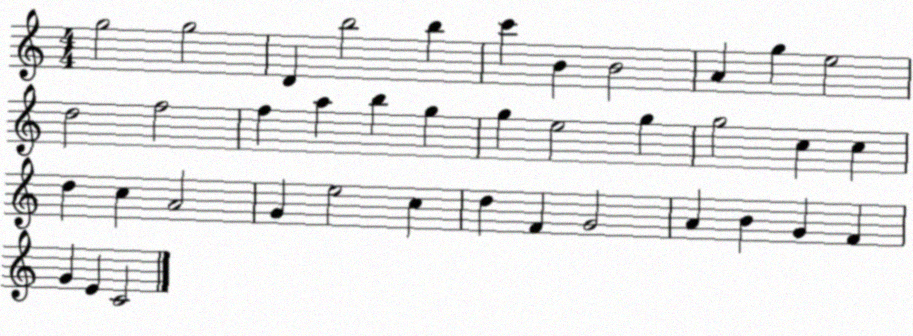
X:1
T:
M:4/4
L:1/8
K:C
g4 g4 | D2 b4 b2 | c'2 B2 B4 | A2 g2 e4 |
d4 f4 | f2 a2 b2 g2 | g2 e4 g2 | g4 c2 c2 |
d2 c2 A4 | G2 e4 c2 | d2 F2 G4 | A2 B2 G2 F2 |
G2 E2 C4 |]